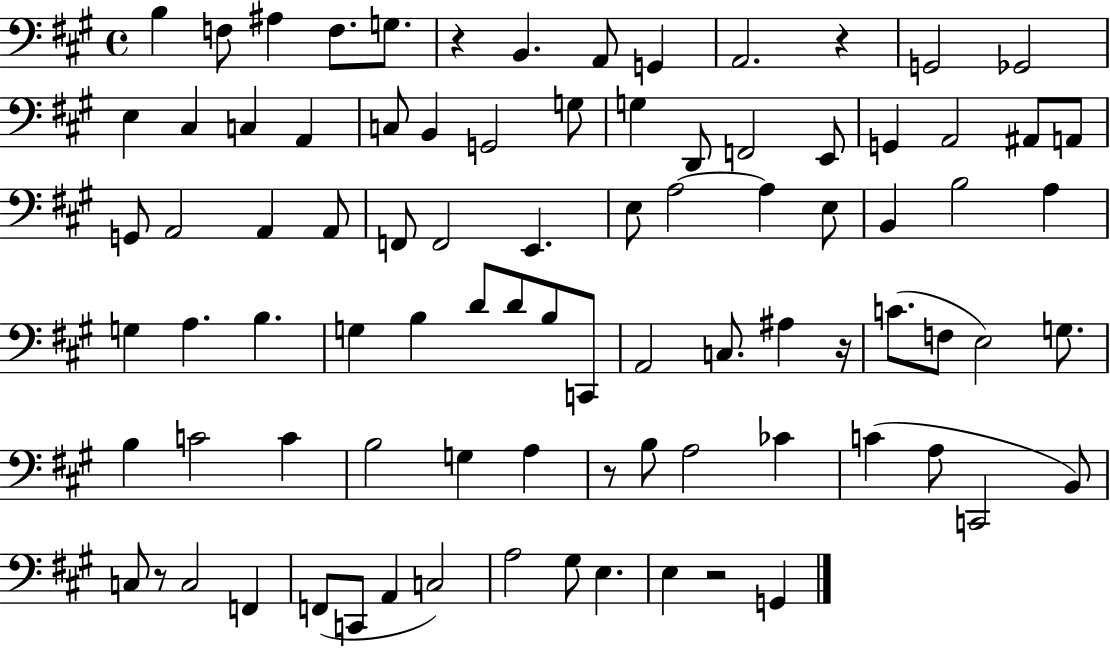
X:1
T:
M:C
L:1/8
K:A clef=bass
B,2 =F, ^A,2 =F,3/2 =G,3/2 | z2 B,,3 A,, =G,,2 | A,,6 z2 | =G,,4 _G,,4 |
E,2 C,2 =C,2 A,,2 | =C, B,,2 =G,,4 =G, | =G,2 D,, =F,,4 E,, | =G,,2 A,,4 ^A,, =A,, |
=G,, A,,4 A,,2 A,, | =F,, =F,,4 E,,3 | E, A,4- A,2 E, | B,,2 B,4 A,2 |
=G,2 A,3 B,3 | =G,2 B,2 D D B, =C,, | A,,4 =C,3/2 ^A,2 z/2 | (=C3/2 =F, E,4) =G,3/2 |
B,2 =C4 =C2 | B,4 =G,2 A,2 | z B, A,4 _C2 | (=C2 A, =C,,4 B,,) |
=C, z =C,4 =F,,2 | (=F,, =C,, A,,2 =C,4) | A,4 G, E,3 | E,2 z4 =G,,2 |]